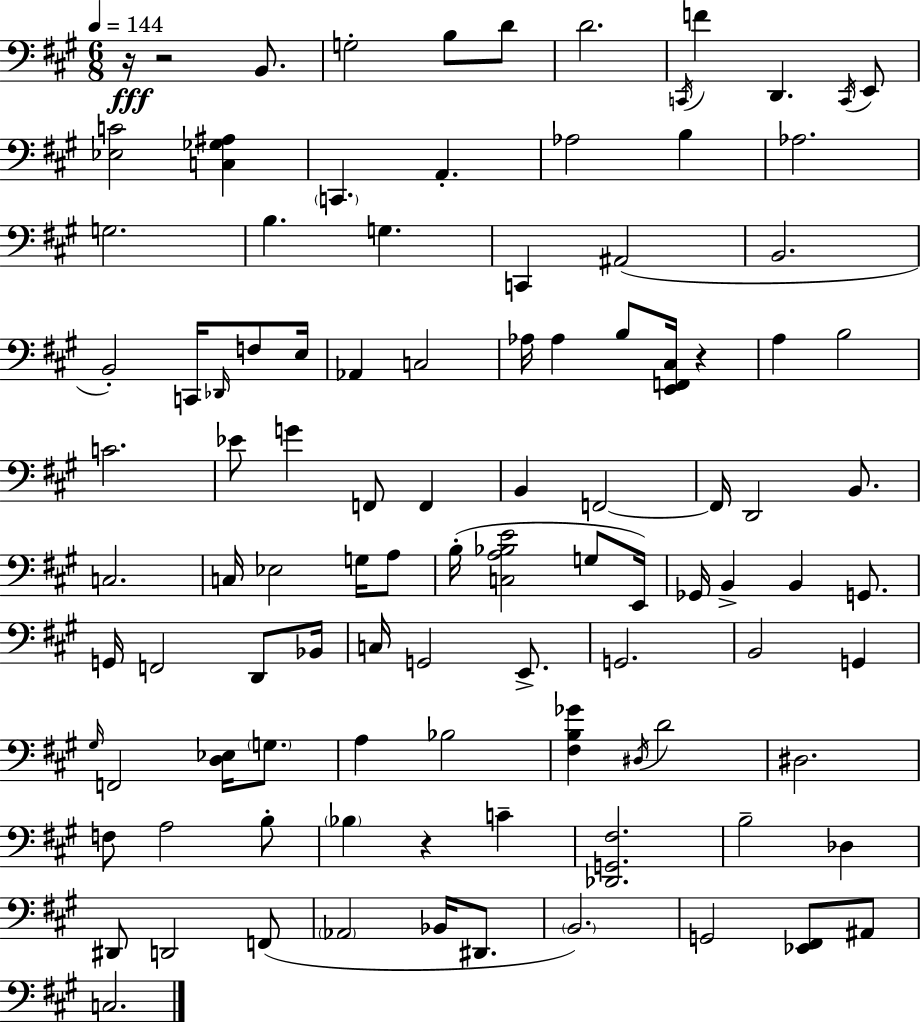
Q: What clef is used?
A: bass